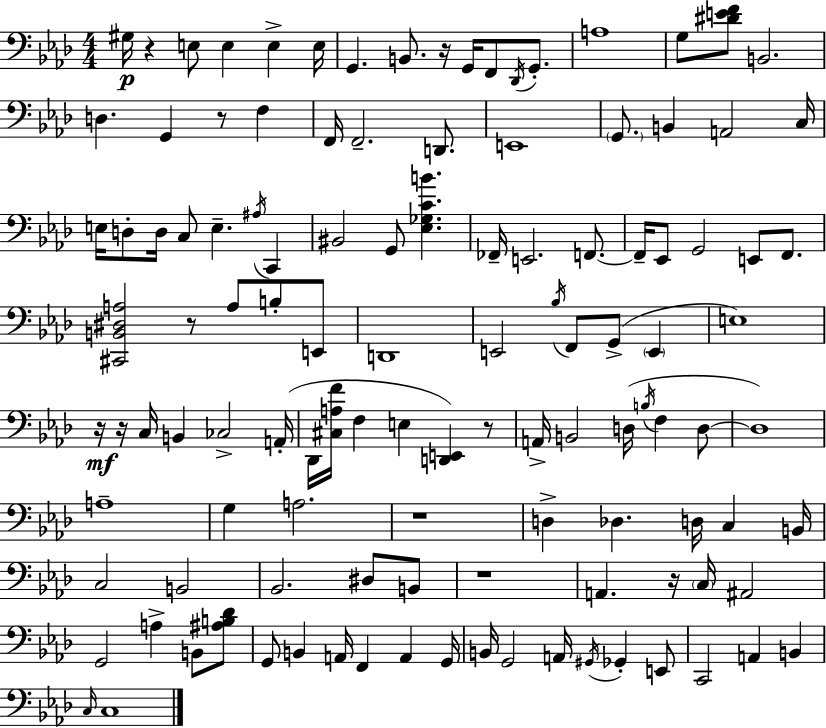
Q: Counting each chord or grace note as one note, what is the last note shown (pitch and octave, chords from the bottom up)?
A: C3